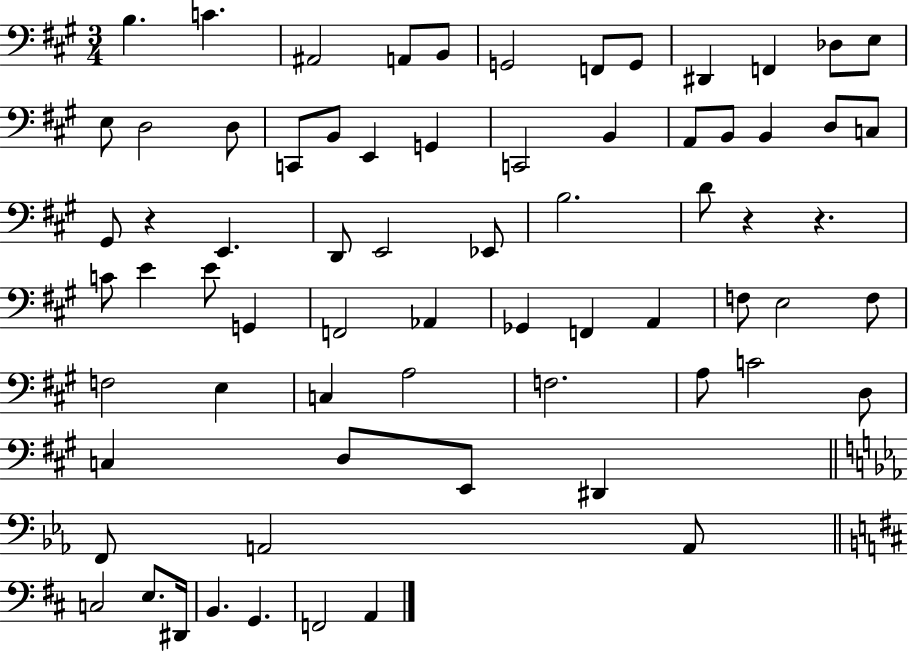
X:1
T:
M:3/4
L:1/8
K:A clef=bass
B,3 =C3 | ^A,,4 =A,, B,, | =G,,4 =F,, =G,, | ^D,,2 =F,,2 _D, E, |
E, D,4 D, | =C,, B,, E,,2 =G,,2 | =C,,4 B,,2 | A,, B,, B,,2 D, =C, |
G,, z2 E,,3 | D,, E,,4 _E,, | B,6 | D z2 z3 |
=C E2 E =G,,2 | =F,,4 _A,,2 | _G,,2 =F,,2 A,,2 | =F, E,4 =F, |
=F,4 E,2 | =C,2 A,4 | =F,6 | A, =C4 D, |
=C,2 D, E,, ^D,,2 ||
K:Eb clef=bass
F,, =A,,4 =A,, ||
K:Bm clef=bass
=C,4 E,3/2 ^D,,/2 | B,,3 G,,3 | =F,,4 A,,2 |]